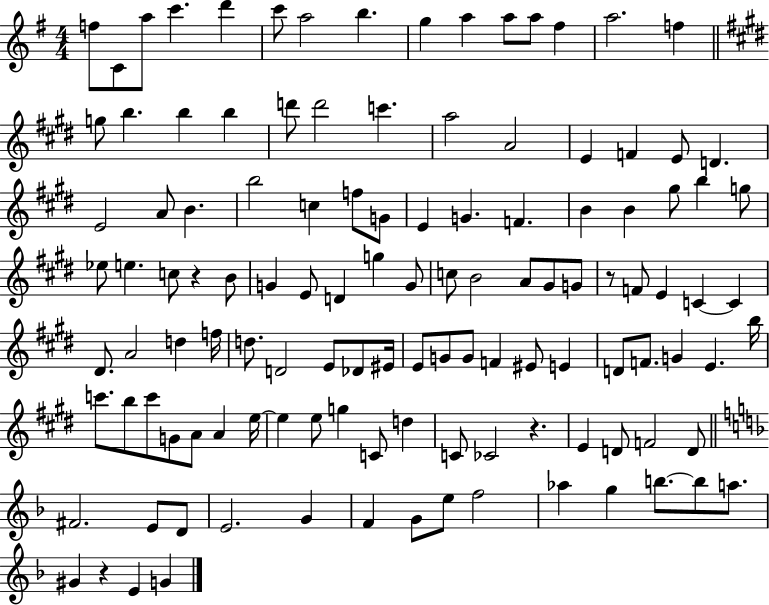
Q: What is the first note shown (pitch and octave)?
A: F5